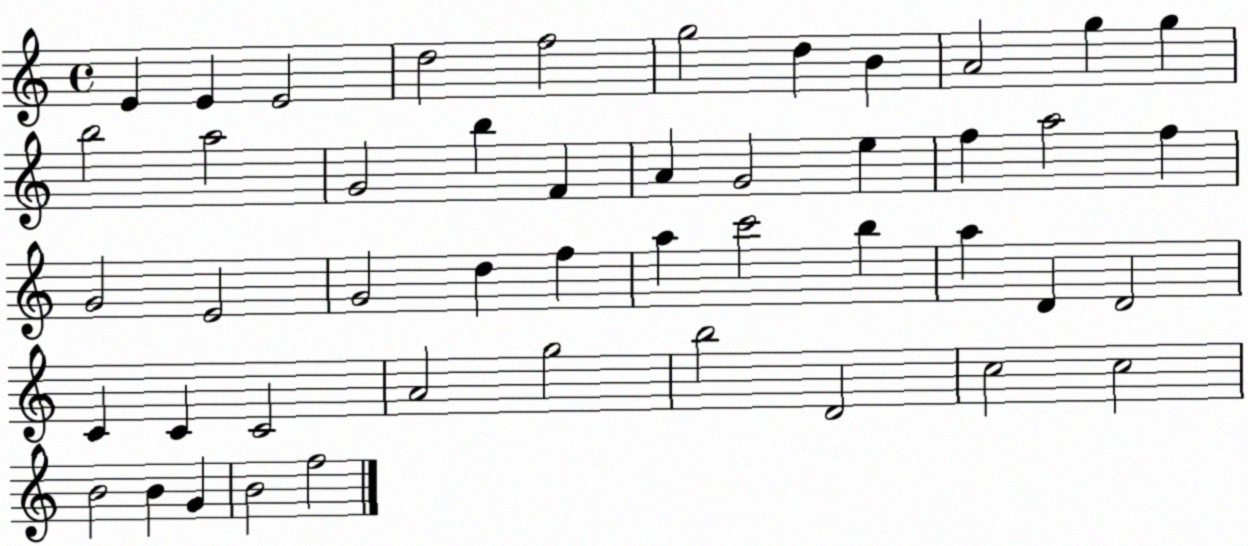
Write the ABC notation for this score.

X:1
T:
M:C
L:1/8
K:C
E2 E2 E4 | d4 f4 | g4 d2 B2 | A4 g2 g2 |
b4 a4 | G4 b2 F2 | A2 G4 e2 | f2 a4 f2 |
G4 E4 | G4 d2 f2 | a2 c'4 b2 | a2 D2 D4 |
C2 C2 C4 | A4 g4 | b4 D4 | c4 c4 |
B4 B2 G2 | B4 f4 |]